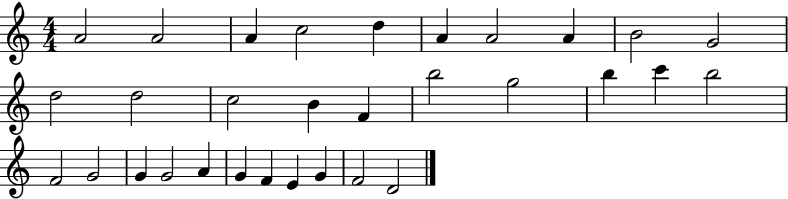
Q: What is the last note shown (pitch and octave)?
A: D4